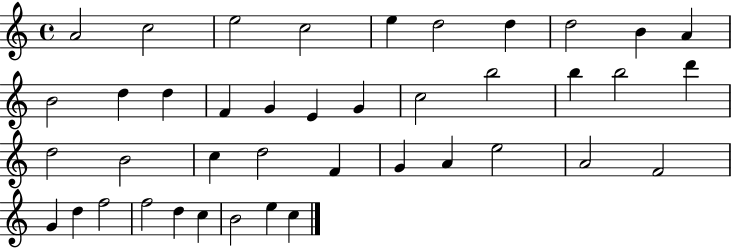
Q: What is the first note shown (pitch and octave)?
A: A4